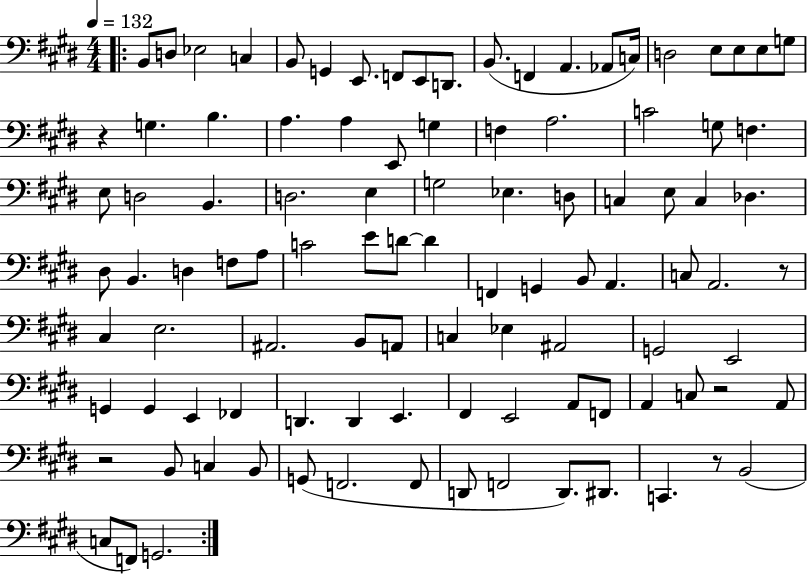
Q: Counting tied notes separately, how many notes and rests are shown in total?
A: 102